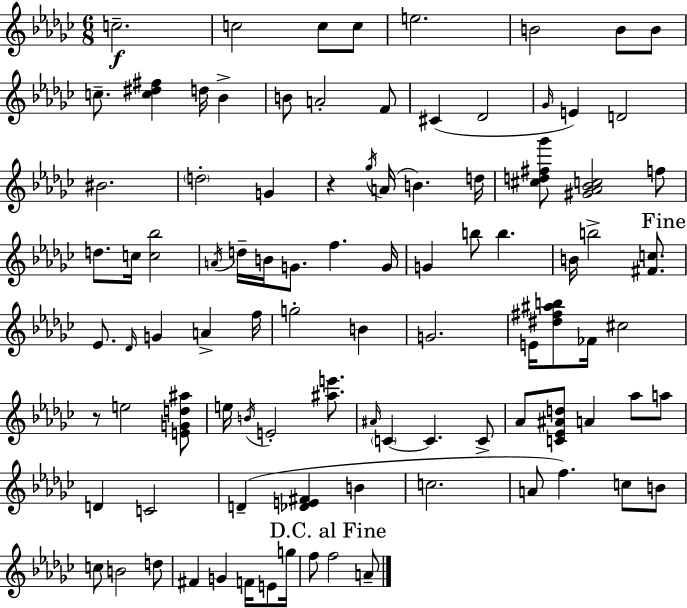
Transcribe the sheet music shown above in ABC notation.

X:1
T:
M:6/8
L:1/8
K:Ebm
!f!!tenuto!=c6 | =c4 =c =c | =e6 | =B4 =B =B |
!tenuto!=c3/2 [=c^d^f]2 =d/2 !accent!B2 | =B .=A4 F | (^C2 D4 | {G/2} =E2) =D4 |
^B6 | .=d4 =G2 | z2 {/g/2} (=A/2 =B3) =d/2 | [^c=d^fg'] [^GAB=c]4 =f |
=d3/2 =c/2 [=cb]4 | {/=A/2} !tenuto!=d/2 =B/2 =G3/2 f3 =G/2 | =G2 =b =b3 | =B/2 !accent!=b4 [^F=c]3/2 "^Fine"|
E3/2 {D/2} =G2 !accent!=A2 f/2 | .=g4 =B2 | =G6 | =E/2 [^d^f^a=b] _F/2 ^c4 |
z =e4 [=E=G=d^a] | =e/2 {/=B/2} .=E4 [^a=e']3/2 | {^A/2} =C2- =C3 !accent!=C | A [=CE^A=d] =A2 _a =a |
=D2 =C4 | (!tenuto!=D2 [_D=E^F]2 =B2 | =c6 | =A f3) =c =B |
=c =B4 =d | ^F2 =G2 =F/2 =E =g/2 | f f4 !tenuto!=A "^D.C. al Fine"|]